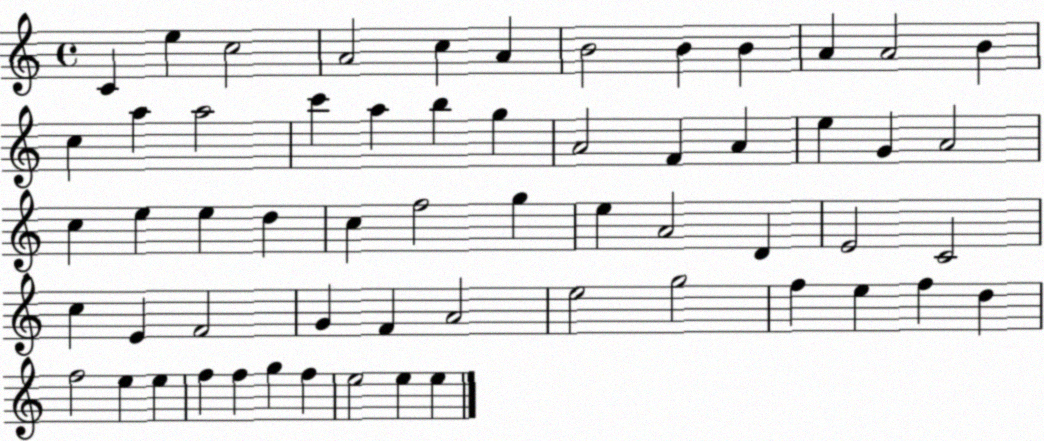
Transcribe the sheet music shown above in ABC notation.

X:1
T:
M:C
L:1/8
K:C
C2 e2 c4 | A4 c2 A2 | B4 B2 B2 | A2 A4 B2 |
c2 a2 a4 | c'2 a2 b2 g2 | A4 F2 A2 | e2 G2 A4 |
c2 e2 e2 d2 | c2 f4 g2 | e2 A4 D2 | E4 C4 |
c2 E2 F4 | G2 F2 A4 | e4 g4 | f2 e2 f2 d2 |
f4 e2 e2 | f2 f2 g2 f2 | e4 e2 e2 |]